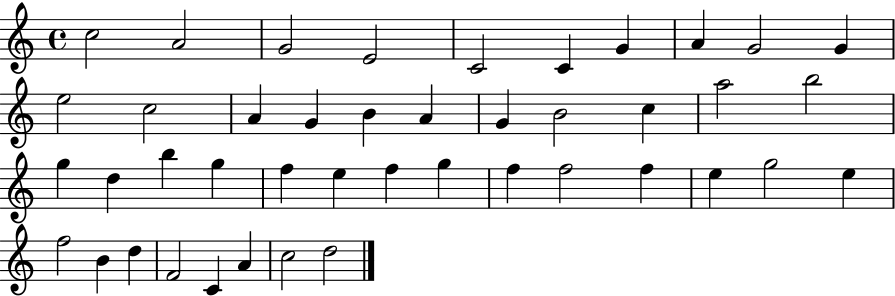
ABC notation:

X:1
T:
M:C
L:1/8
K:C
c4 A4 | G4 E4 | C4 C2 G2 | A2 G4 G2 |
e4 c4 | A2 G2 B2 A2 | G2 B4 c2 | a4 b4 |
g2 d2 b2 g2 | f2 e2 f2 g2 | f2 f4 f2 | e2 g4 e2 |
f4 B2 d2 | F4 C2 A2 | c4 d4 |]